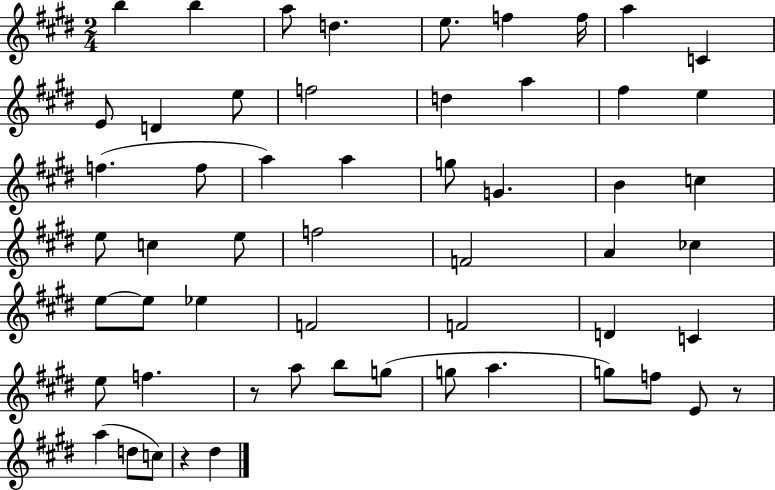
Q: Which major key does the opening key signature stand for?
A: E major